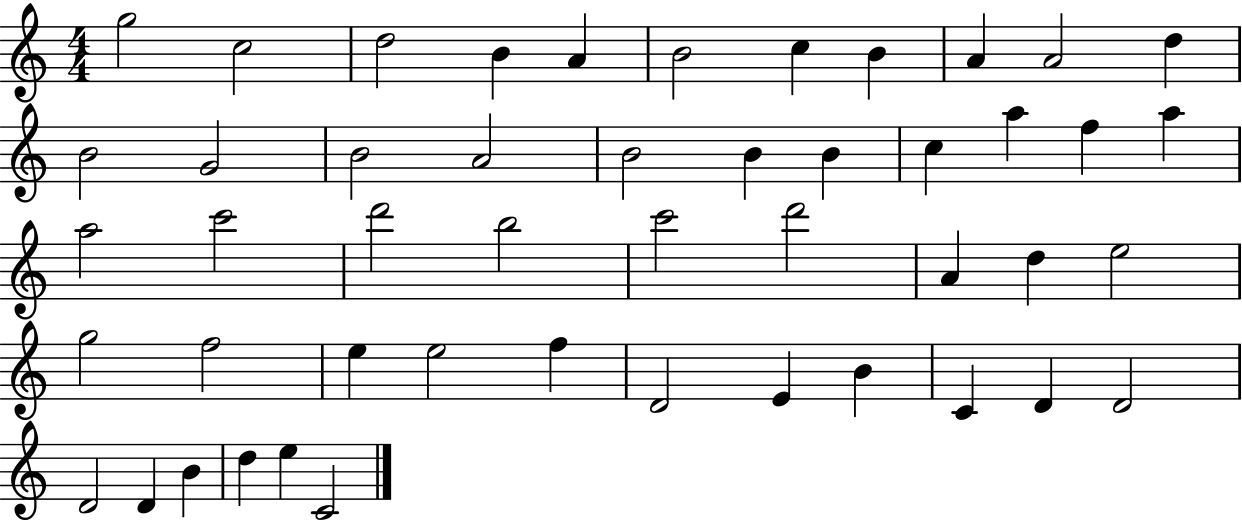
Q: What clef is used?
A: treble